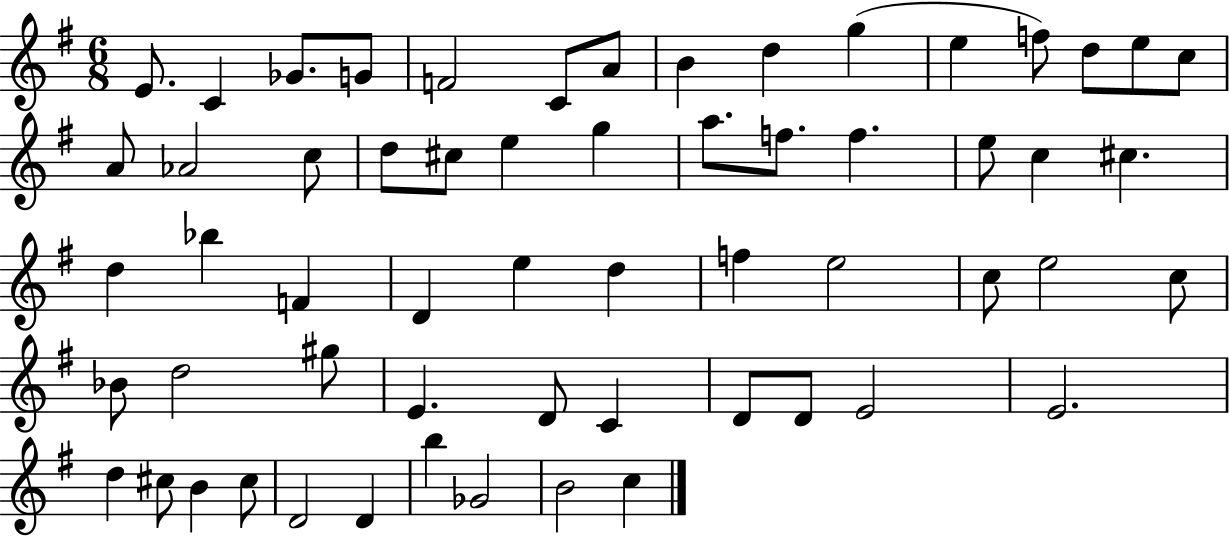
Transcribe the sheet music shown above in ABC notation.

X:1
T:
M:6/8
L:1/8
K:G
E3/2 C2 _G3/2 =G | =F4 C A | B2 d2 (g2 | e2 =f) d e c |
A _A4 c | d ^c e2 g2 | a3/2 =f3/2 =f3 | e c2 ^c3 |
d2 _b2 =F2 | D2 e2 d2 | =f2 e4 | c e4 c |
_B d4 ^g | E3 D C2 | D D E4 | E6 |
d2 ^c B2 ^c | D4 D2 | b2 _G4 | B4 c2 |]